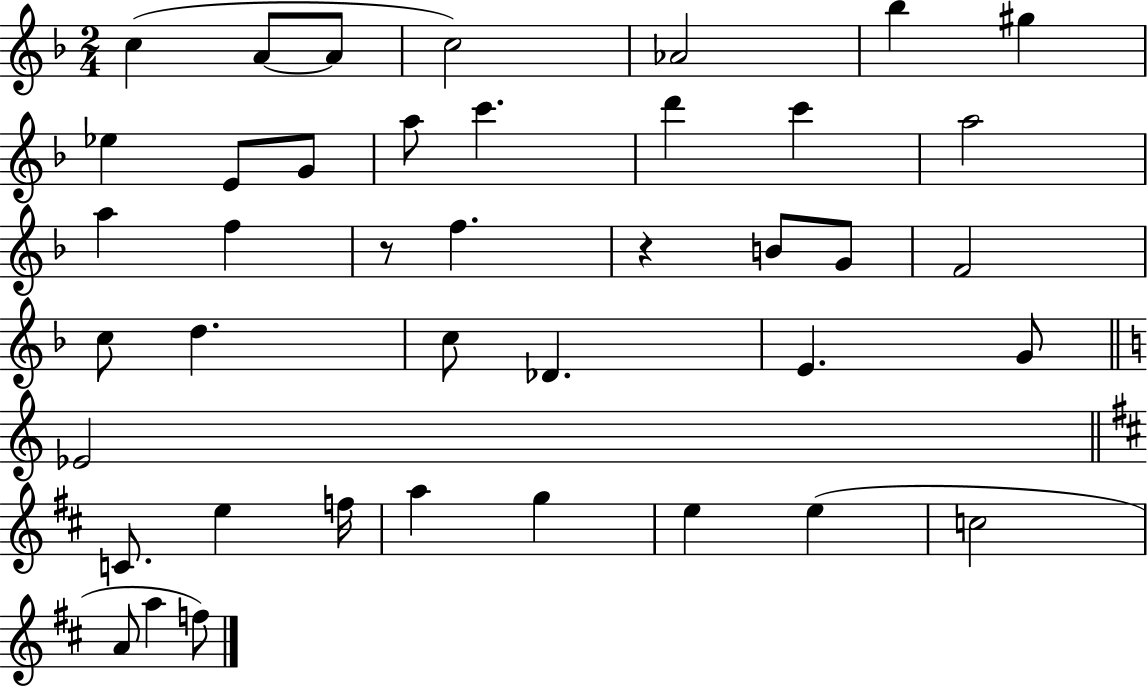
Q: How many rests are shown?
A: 2